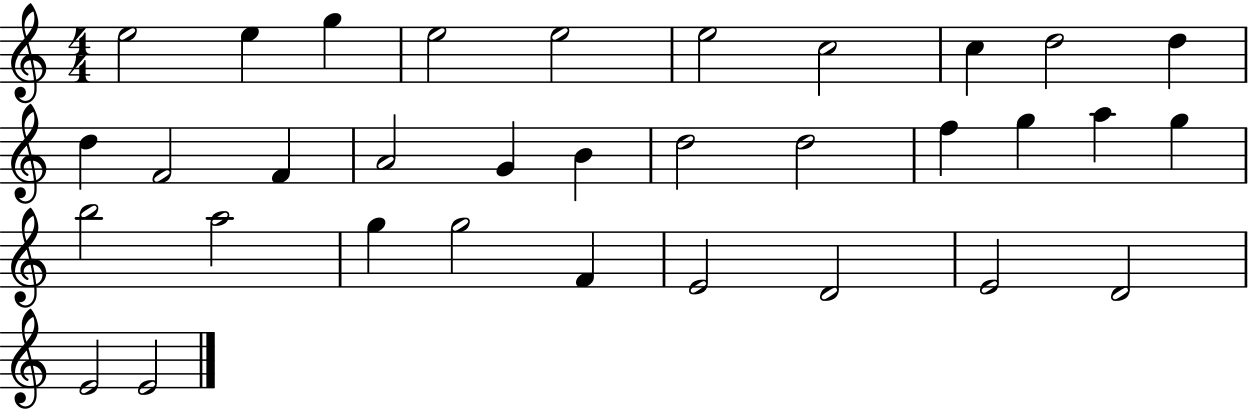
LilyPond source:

{
  \clef treble
  \numericTimeSignature
  \time 4/4
  \key c \major
  e''2 e''4 g''4 | e''2 e''2 | e''2 c''2 | c''4 d''2 d''4 | \break d''4 f'2 f'4 | a'2 g'4 b'4 | d''2 d''2 | f''4 g''4 a''4 g''4 | \break b''2 a''2 | g''4 g''2 f'4 | e'2 d'2 | e'2 d'2 | \break e'2 e'2 | \bar "|."
}